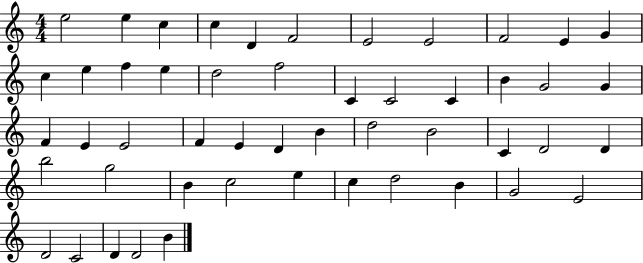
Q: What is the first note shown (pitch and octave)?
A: E5